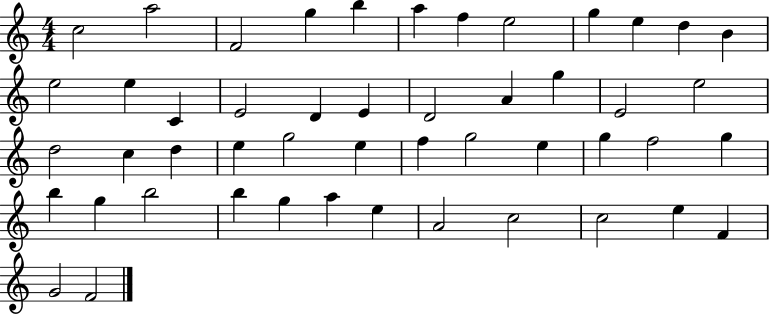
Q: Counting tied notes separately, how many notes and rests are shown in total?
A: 49